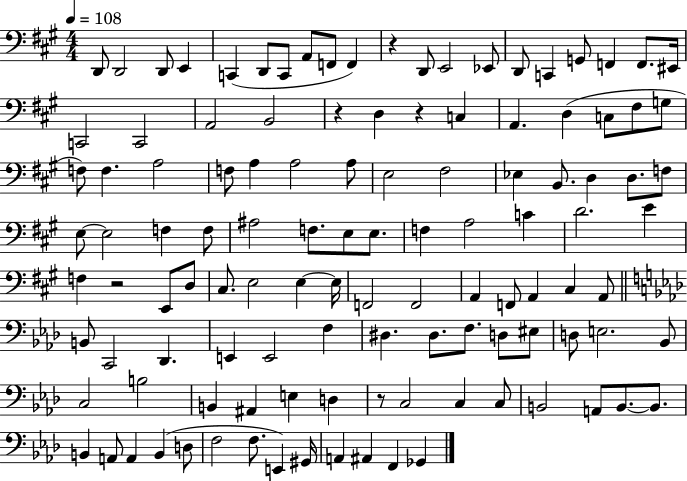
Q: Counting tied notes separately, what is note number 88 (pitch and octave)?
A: B2